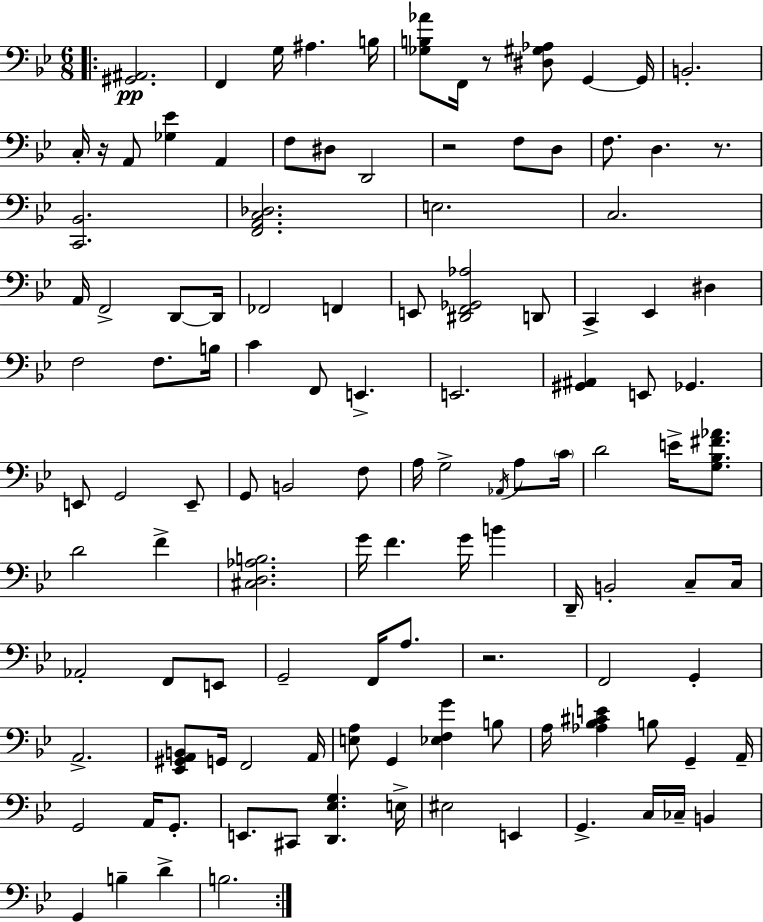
{
  \clef bass
  \numericTimeSignature
  \time 6/8
  \key bes \major
  \repeat volta 2 { \bar ".|:" <gis, ais,>2.\pp | f,4 g16 ais4. b16 | <ges b aes'>8 f,16 r8 <dis gis aes>8 g,4~ g,16 | b,2.-. | \break c16-. r16 a,8 <ges ees'>4 a,4 | f8 dis8 d,2 | r2 f8 d8 | f8. d4. r8. | \break <c, bes,>2. | <f, a, c des>2. | e2. | c2. | \break a,16 f,2-> d,8~ d,16 | fes,2 f,4 | e,8 <dis, f, ges, aes>2 d,8 | c,4-> ees,4 dis4 | \break f2 f8. b16 | c'4 f,8 e,4.-> | e,2. | <gis, ais,>4 e,8 ges,4. | \break e,8 g,2 e,8-- | g,8 b,2 f8 | a16 g2-> \acciaccatura { aes,16 } a8 \parenthesize c'16 | d'2 e'16-> <g bes fis' aes'>8. | \break d'2 f'4-> | <cis d aes b>2. | g'16 f'4. g'16 b'4 | d,16-- b,2-. c8-- c16 | \break aes,2-. f,8 e,8 | g,2-- f,16 a8. | r2. | f,2 g,4-. | \break a,2.-> | <ees, gis, a, b,>8 g,16 f,2 a,16 | <e a>8 g,4 <ees f g'>4 b8 | a16 <aes bes cis' e'>4 b8 g,4-- a,16-- | \break g,2 a,16 g,8.-. | e,8. cis,8 <d, ees g>4. e16-> | eis2 e,4 | g,4.-> c16 ces16-- b,4 | \break g,4 b4-- d'4-> | b2. | }
}